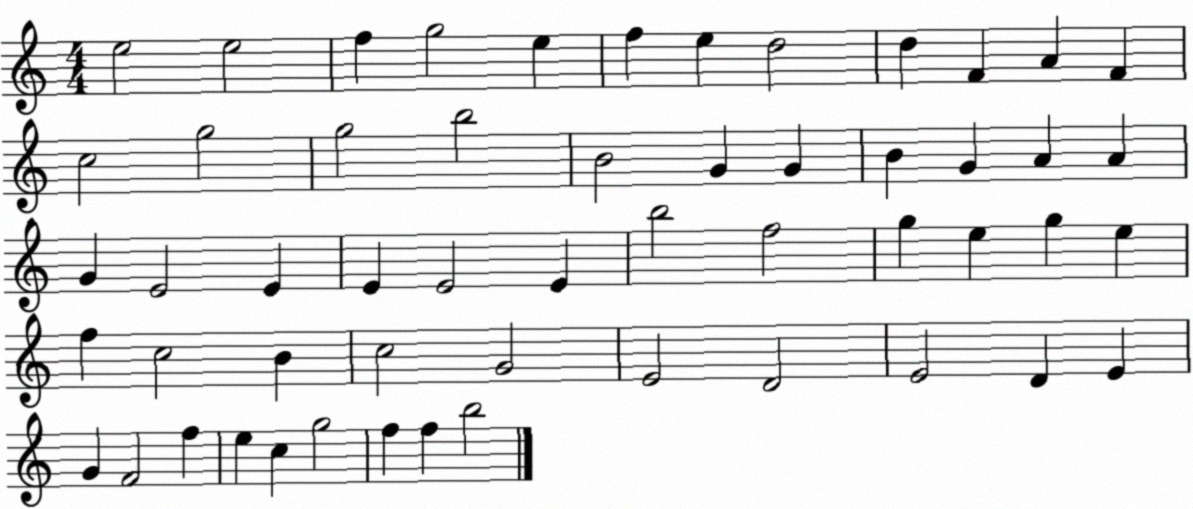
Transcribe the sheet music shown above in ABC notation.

X:1
T:
M:4/4
L:1/8
K:C
e4 e4 | f2 g4 e2 | f2 e2 d4 | d2 F2 A2 F2 |
c4 g4 | g4 b4 | B4 G2 G2 | B2 G2 A2 A2 |
G2 E4 E2 | E2 E4 E2 | b4 f4 | g2 e2 g2 e2 |
f2 c4 B2 | c4 G4 | E4 D4 | E4 D2 E2 |
G2 F4 f2 | e2 c2 g4 | f2 f2 b4 |]